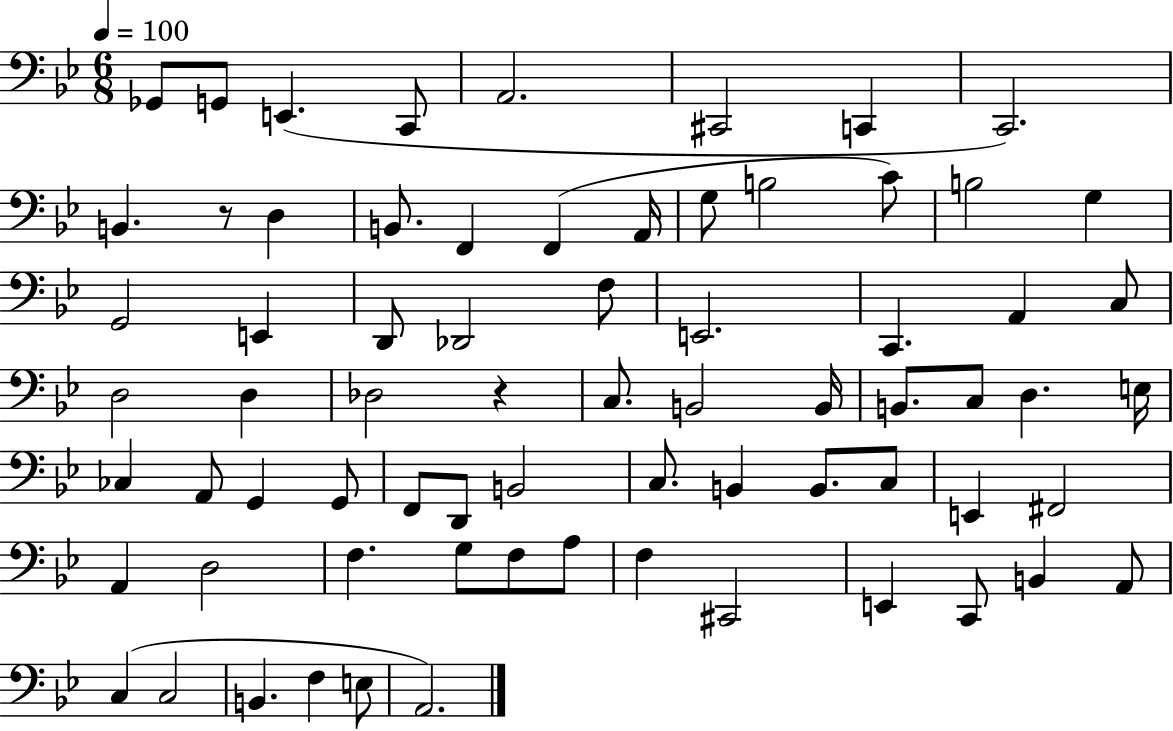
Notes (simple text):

Gb2/e G2/e E2/q. C2/e A2/h. C#2/h C2/q C2/h. B2/q. R/e D3/q B2/e. F2/q F2/q A2/s G3/e B3/h C4/e B3/h G3/q G2/h E2/q D2/e Db2/h F3/e E2/h. C2/q. A2/q C3/e D3/h D3/q Db3/h R/q C3/e. B2/h B2/s B2/e. C3/e D3/q. E3/s Cb3/q A2/e G2/q G2/e F2/e D2/e B2/h C3/e. B2/q B2/e. C3/e E2/q F#2/h A2/q D3/h F3/q. G3/e F3/e A3/e F3/q C#2/h E2/q C2/e B2/q A2/e C3/q C3/h B2/q. F3/q E3/e A2/h.